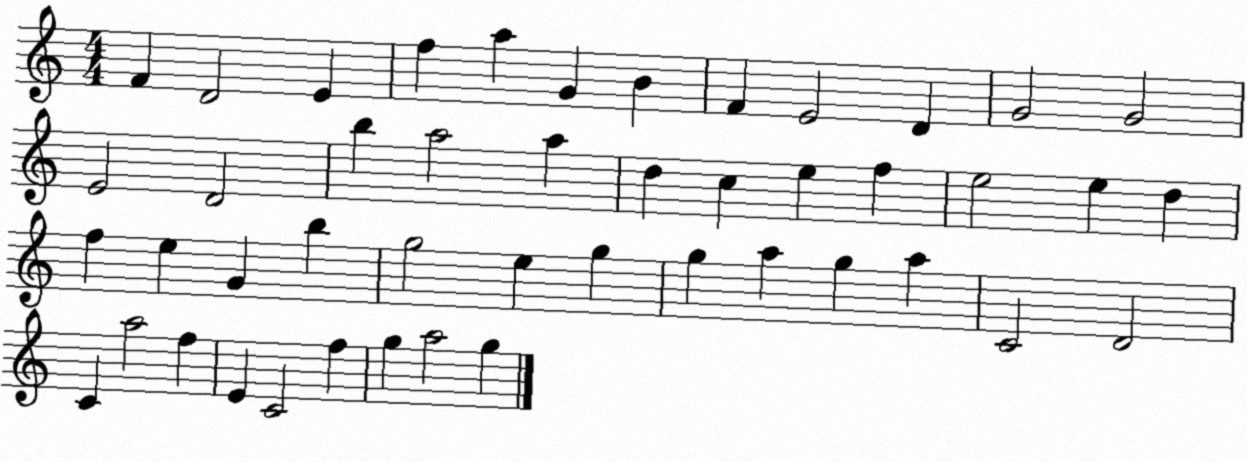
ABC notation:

X:1
T:
M:4/4
L:1/8
K:C
F2 D4 E2 | f2 a2 G2 B2 | F2 E4 D2 | G4 G4 |
E4 D4 | b2 a4 a2 | d2 c2 e2 f2 | e4 e2 d2 |
f2 e2 G2 b2 | g4 e2 g2 | g2 a2 g2 a2 | C4 D4 |
C2 a4 f2 | E2 C4 f2 | g2 a4 g2 |]